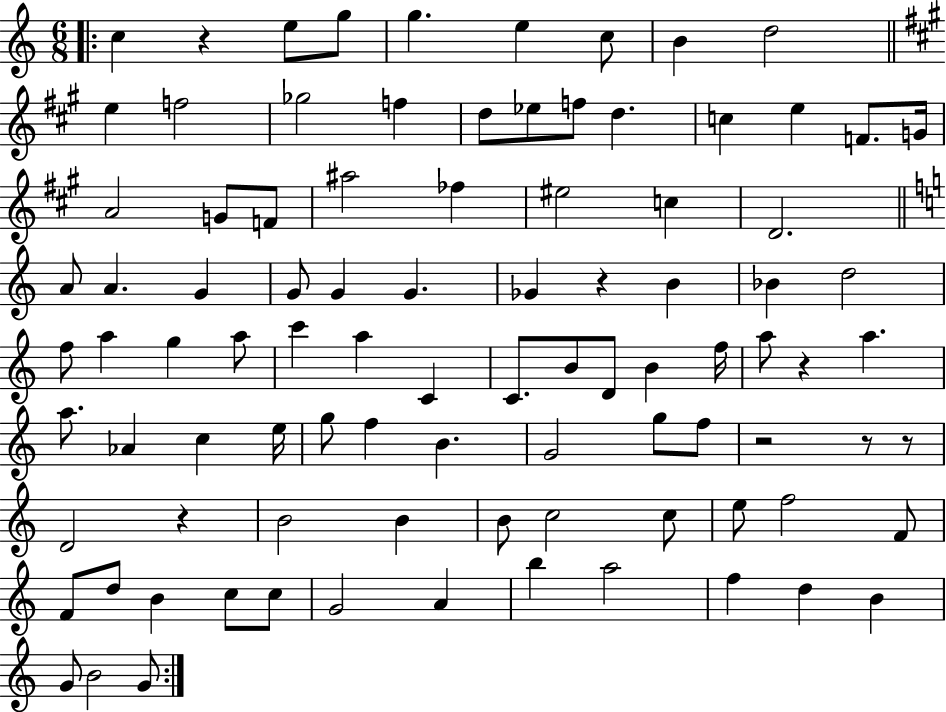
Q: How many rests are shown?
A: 7